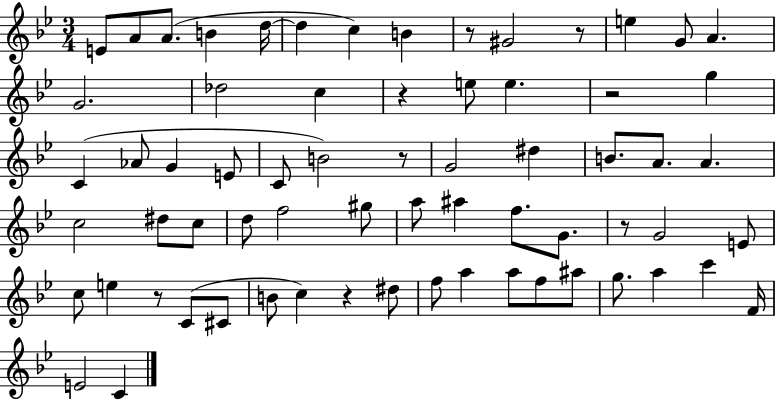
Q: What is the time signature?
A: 3/4